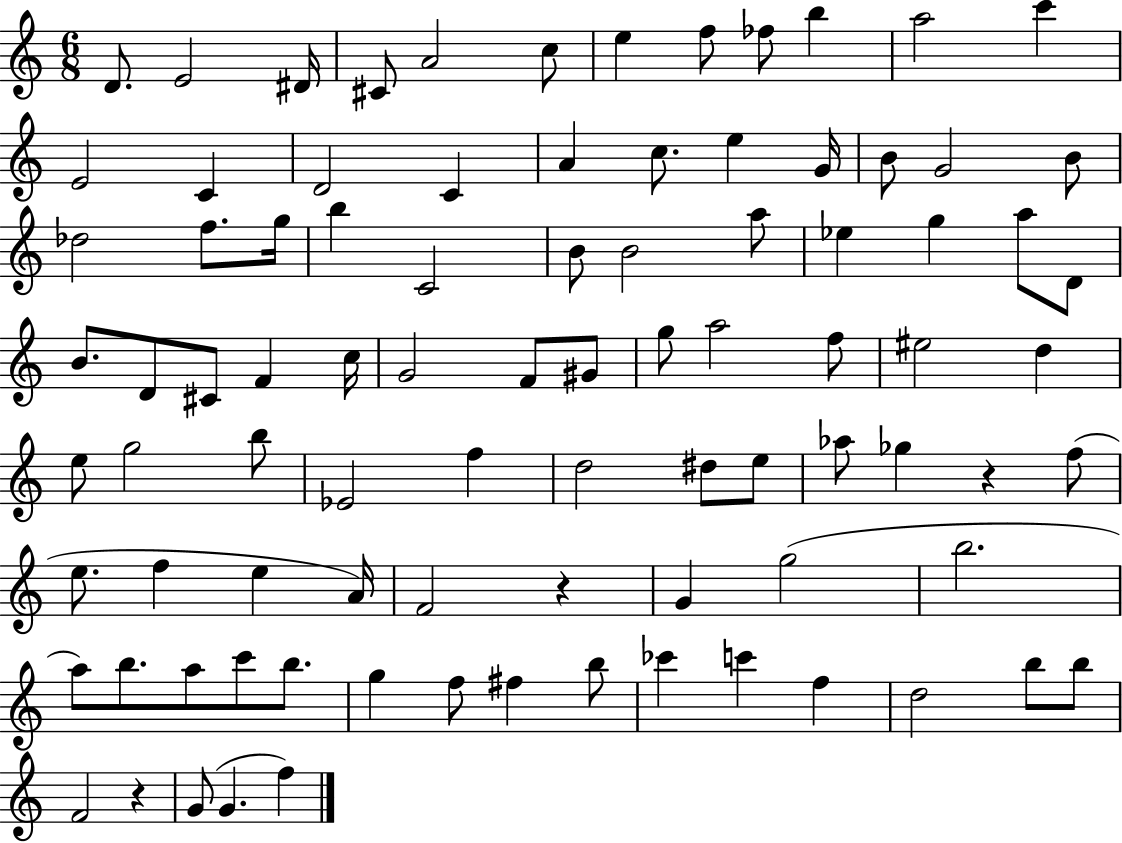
{
  \clef treble
  \numericTimeSignature
  \time 6/8
  \key c \major
  d'8. e'2 dis'16 | cis'8 a'2 c''8 | e''4 f''8 fes''8 b''4 | a''2 c'''4 | \break e'2 c'4 | d'2 c'4 | a'4 c''8. e''4 g'16 | b'8 g'2 b'8 | \break des''2 f''8. g''16 | b''4 c'2 | b'8 b'2 a''8 | ees''4 g''4 a''8 d'8 | \break b'8. d'8 cis'8 f'4 c''16 | g'2 f'8 gis'8 | g''8 a''2 f''8 | eis''2 d''4 | \break e''8 g''2 b''8 | ees'2 f''4 | d''2 dis''8 e''8 | aes''8 ges''4 r4 f''8( | \break e''8. f''4 e''4 a'16) | f'2 r4 | g'4 g''2( | b''2. | \break a''8) b''8. a''8 c'''8 b''8. | g''4 f''8 fis''4 b''8 | ces'''4 c'''4 f''4 | d''2 b''8 b''8 | \break f'2 r4 | g'8( g'4. f''4) | \bar "|."
}